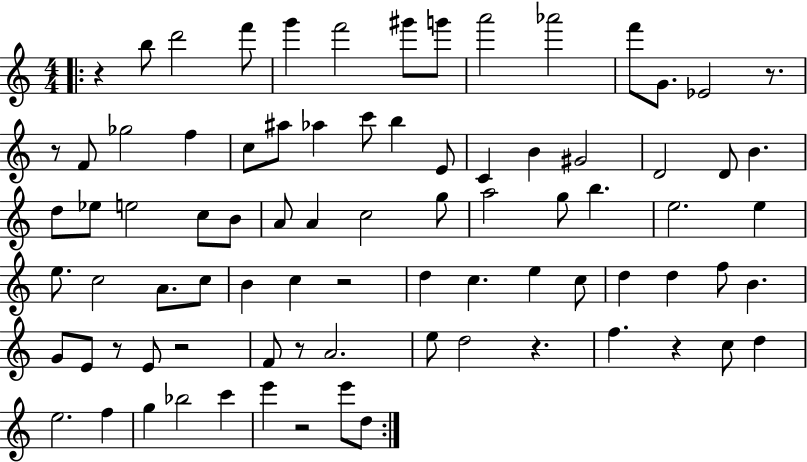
{
  \clef treble
  \numericTimeSignature
  \time 4/4
  \key c \major
  \repeat volta 2 { \bar ".|:" r4 b''8 d'''2 f'''8 | g'''4 f'''2 gis'''8 g'''8 | a'''2 aes'''2 | f'''8 g'8. ees'2 r8. | \break r8 f'8 ges''2 f''4 | c''8 ais''8 aes''4 c'''8 b''4 e'8 | c'4 b'4 gis'2 | d'2 d'8 b'4. | \break d''8 ees''8 e''2 c''8 b'8 | a'8 a'4 c''2 g''8 | a''2 g''8 b''4. | e''2. e''4 | \break e''8. c''2 a'8. c''8 | b'4 c''4 r2 | d''4 c''4. e''4 c''8 | d''4 d''4 f''8 b'4. | \break g'8 e'8 r8 e'8 r2 | f'8 r8 a'2. | e''8 d''2 r4. | f''4. r4 c''8 d''4 | \break e''2. f''4 | g''4 bes''2 c'''4 | e'''4 r2 e'''8 d''8 | }
}